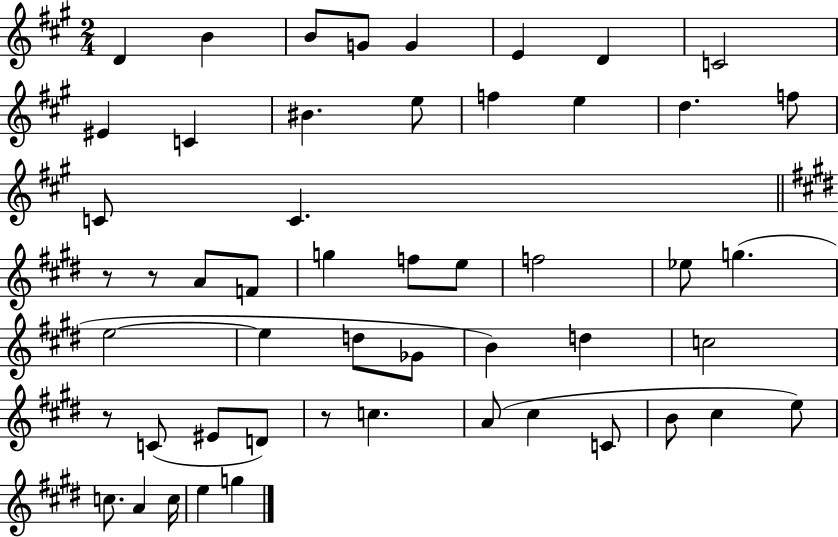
{
  \clef treble
  \numericTimeSignature
  \time 2/4
  \key a \major
  d'4 b'4 | b'8 g'8 g'4 | e'4 d'4 | c'2 | \break eis'4 c'4 | bis'4. e''8 | f''4 e''4 | d''4. f''8 | \break c'8 c'4. | \bar "||" \break \key e \major r8 r8 a'8 f'8 | g''4 f''8 e''8 | f''2 | ees''8 g''4.( | \break e''2~ | e''4 d''8 ges'8 | b'4) d''4 | c''2 | \break r8 c'8( eis'8 d'8) | r8 c''4. | a'8( cis''4 c'8 | b'8 cis''4 e''8) | \break c''8. a'4 c''16 | e''4 g''4 | \bar "|."
}